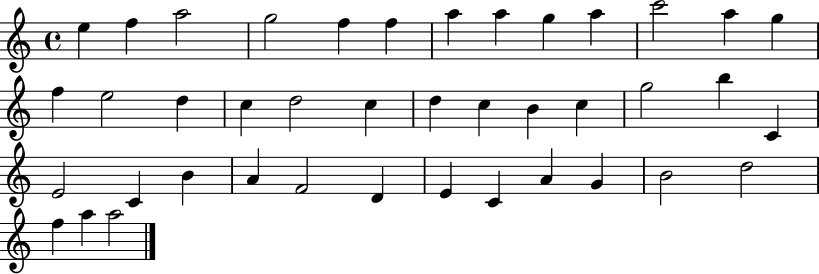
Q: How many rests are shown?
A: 0